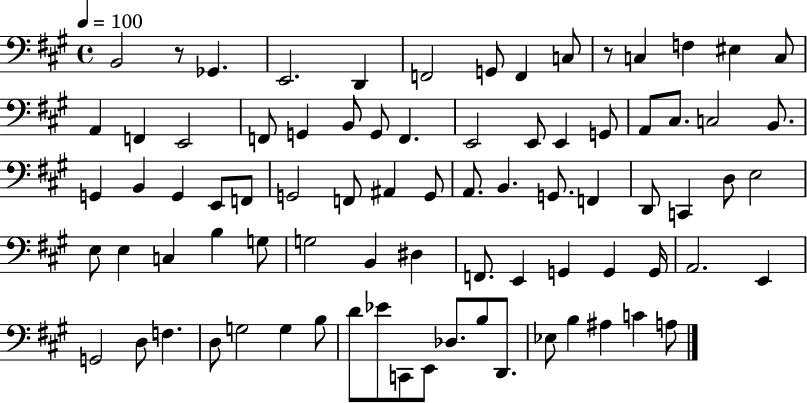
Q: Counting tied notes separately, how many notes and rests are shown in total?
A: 81